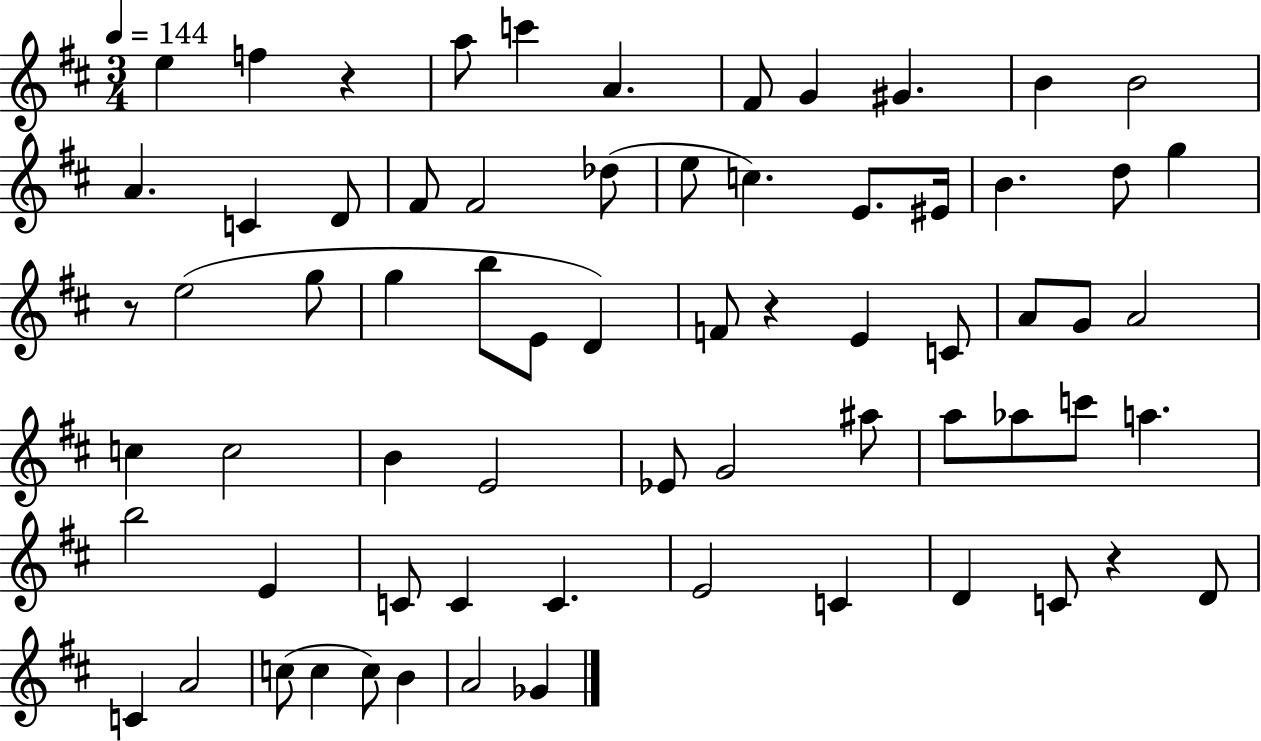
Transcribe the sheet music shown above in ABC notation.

X:1
T:
M:3/4
L:1/8
Q:1/4=144
K:D
e2 =f2 z2 | a =c'2 A3 | F G2 ^G3 | B2 B4 |
A3 =C2 D | F F4 (_d | e =c3) E3/2 ^E/2 | B3 d g2 |
z (e4 g | g2 b E D2) | =F z2 E2 =C | A G A4 |
=c2 =c4 | B2 E4 | _E G4 ^a | a _a =c' =a3 |
b4 E2 | =C =C2 =C3 | E4 =C2 | D2 =C z2 D |
=C2 A4 | (=c =c2 =c) B2 | A4 _G2 |]